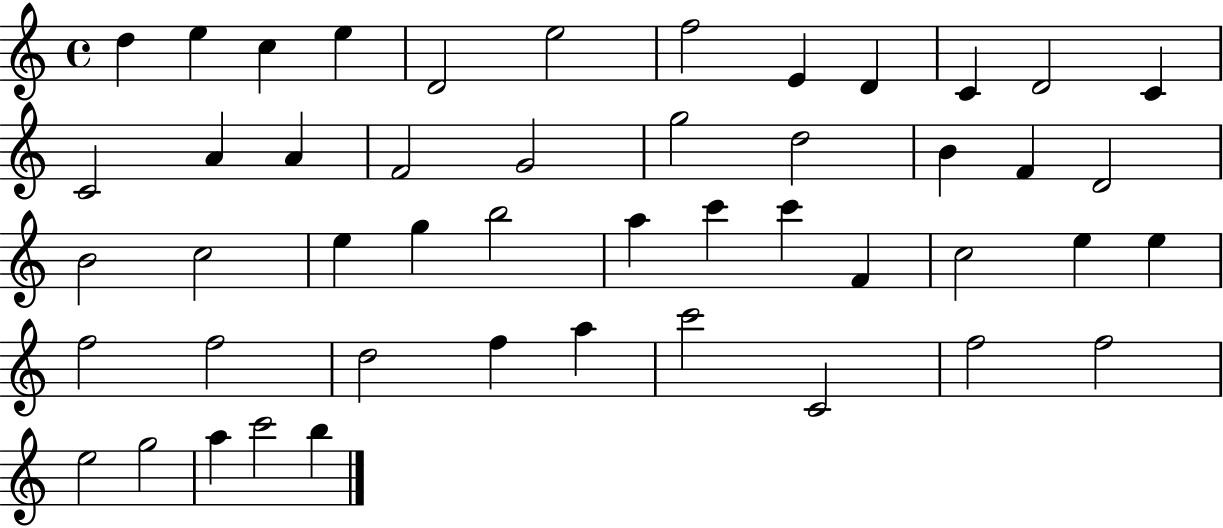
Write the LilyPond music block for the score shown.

{
  \clef treble
  \time 4/4
  \defaultTimeSignature
  \key c \major
  d''4 e''4 c''4 e''4 | d'2 e''2 | f''2 e'4 d'4 | c'4 d'2 c'4 | \break c'2 a'4 a'4 | f'2 g'2 | g''2 d''2 | b'4 f'4 d'2 | \break b'2 c''2 | e''4 g''4 b''2 | a''4 c'''4 c'''4 f'4 | c''2 e''4 e''4 | \break f''2 f''2 | d''2 f''4 a''4 | c'''2 c'2 | f''2 f''2 | \break e''2 g''2 | a''4 c'''2 b''4 | \bar "|."
}